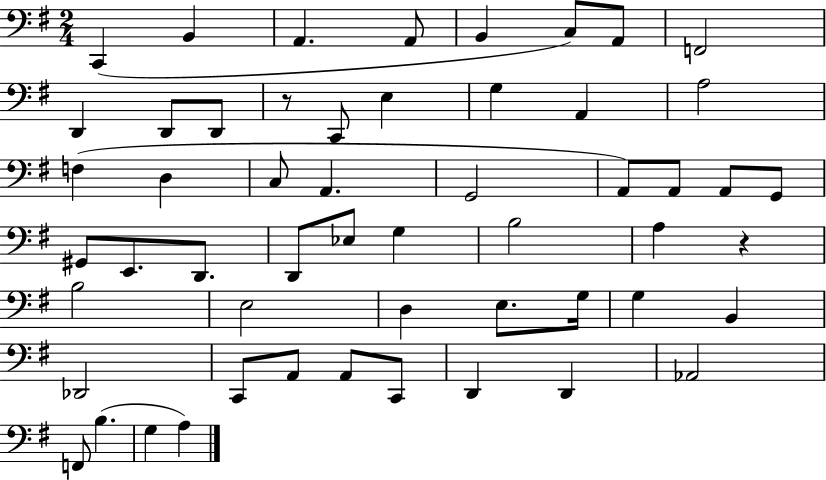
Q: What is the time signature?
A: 2/4